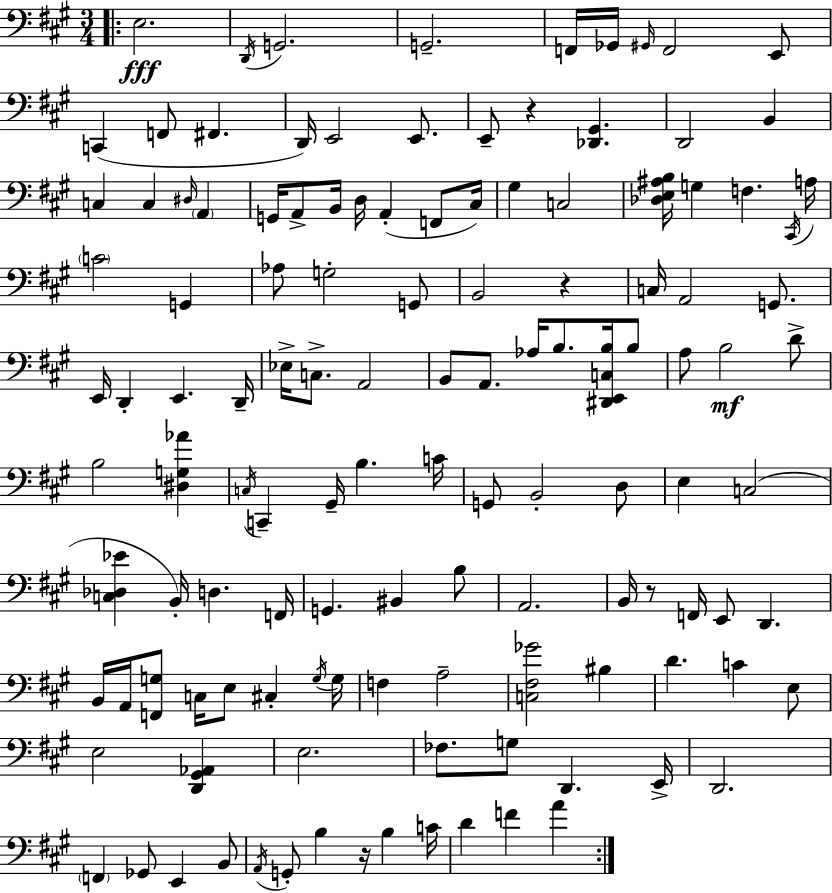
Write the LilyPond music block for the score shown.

{
  \clef bass
  \numericTimeSignature
  \time 3/4
  \key a \major
  \repeat volta 2 { \bar ".|:" e2.\fff | \acciaccatura { d,16 } g,2. | g,2.-- | f,16 ges,16 \grace { gis,16 } f,2 e,8 | \break c,4( f,8 fis,4. | d,16) e,2 e,8. | e,8-- r4 <des, gis,>4. | d,2 b,4 | \break c4 c4 \grace { dis16 } \parenthesize a,4 | g,16 a,8-> b,16 d16 a,4-.( f,8 cis16) | gis4 c2 | <des e ais b>16 g4 f4. \acciaccatura { cis,16 } a16 | \break \parenthesize c'2 g,4 | aes8 g2-. g,8 | b,2 r4 | c16 a,2 g,8. | \break e,16 d,4-. e,4. d,16-- | ees16-> c8.-> a,2 | b,8 a,8. aes16 b8. <dis, e, c b>16 b8 | a8 b2\mf d'8-> | \break b2 <dis g aes'>4 | \acciaccatura { c16 } c,4-- gis,16-- b4. c'16 | g,8 b,2-. d8 | e4 c2( | \break <c des ees'>4 b,16-.) d4. f,16 | g,4. bis,4 b8 | a,2. | b,16 r8 f,16 e,8 d,4. | \break b,16 a,16 <f, g>8 c16 e8 cis4-. \acciaccatura { g16 } g16 | f4 a2-- | <c fis ges'>2 bis4 | d'4. c'4 e8 | \break e2 <d, gis, aes,>4 | e2. | fes8. g8 d,4. e,16-> | d,2. | \break \parenthesize f,4 ges,8 e,4 b,8 | \acciaccatura { a,16 } g,8-. b4 r16 b4 c'16 | d'4 f'4 a'4 | }
}